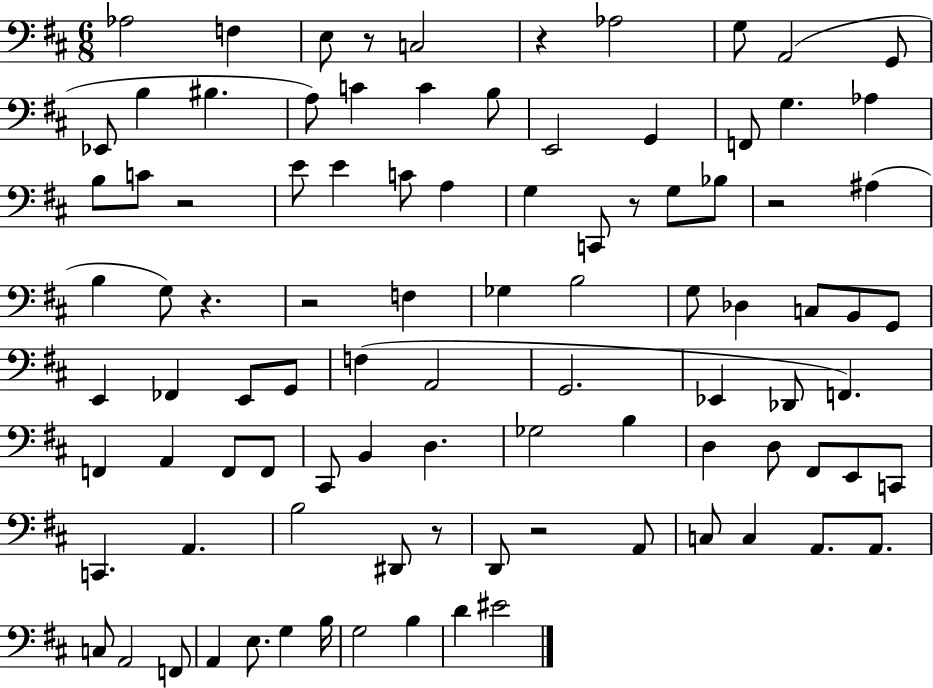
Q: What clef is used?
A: bass